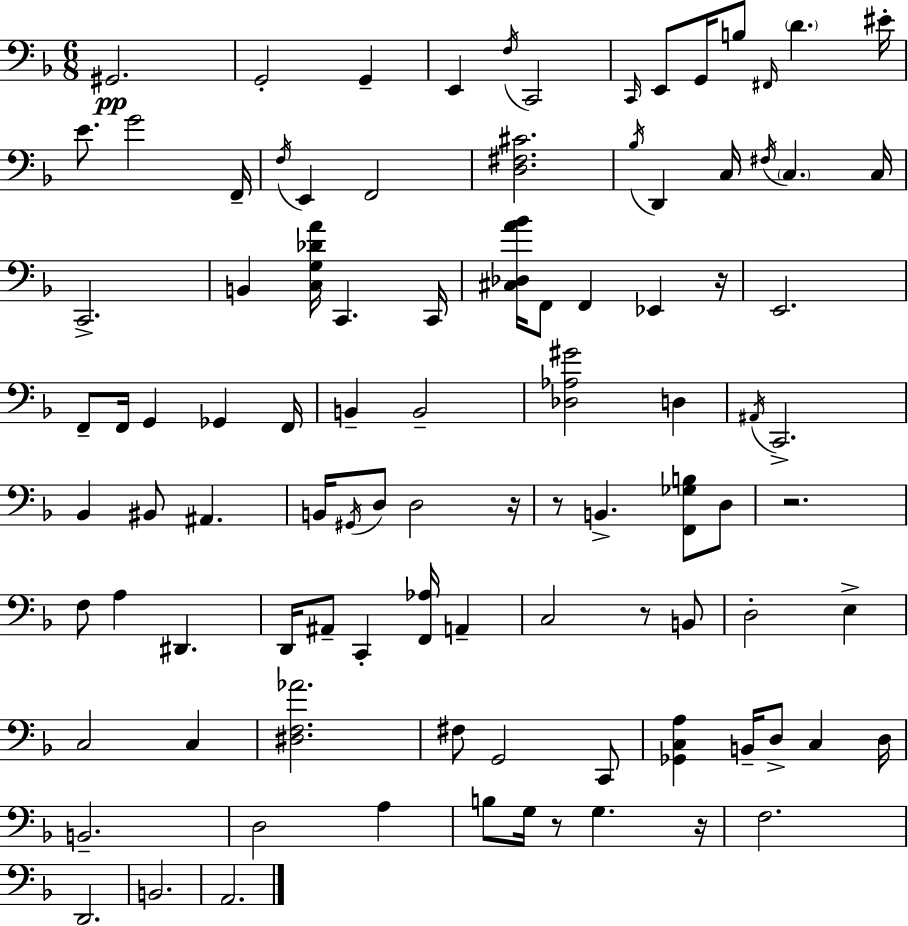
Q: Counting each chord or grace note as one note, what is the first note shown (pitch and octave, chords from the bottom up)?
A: G#2